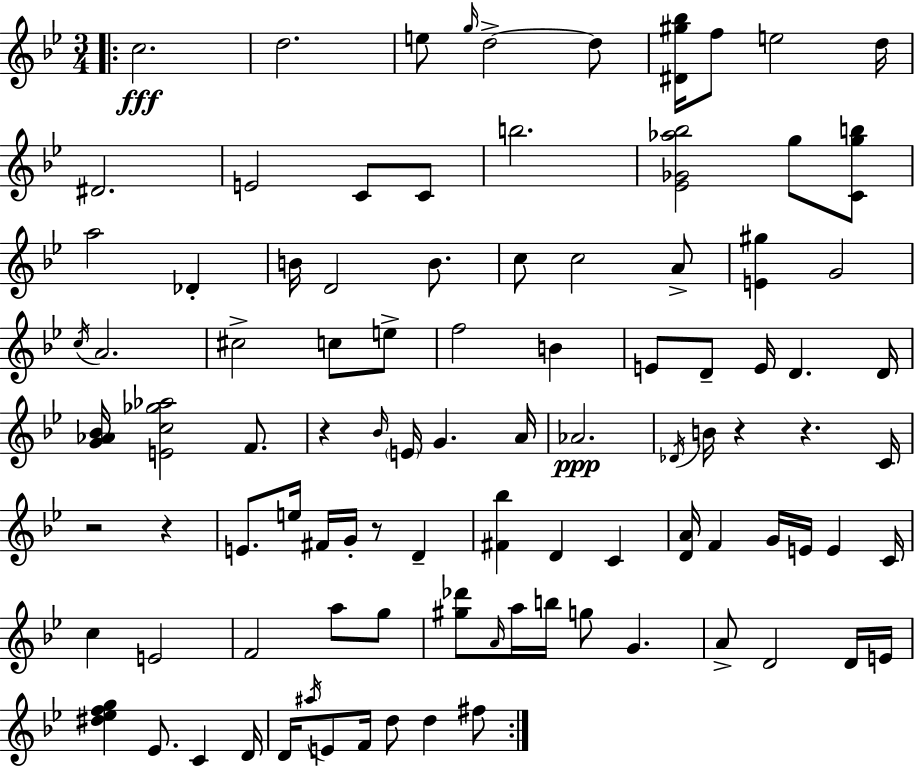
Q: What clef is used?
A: treble